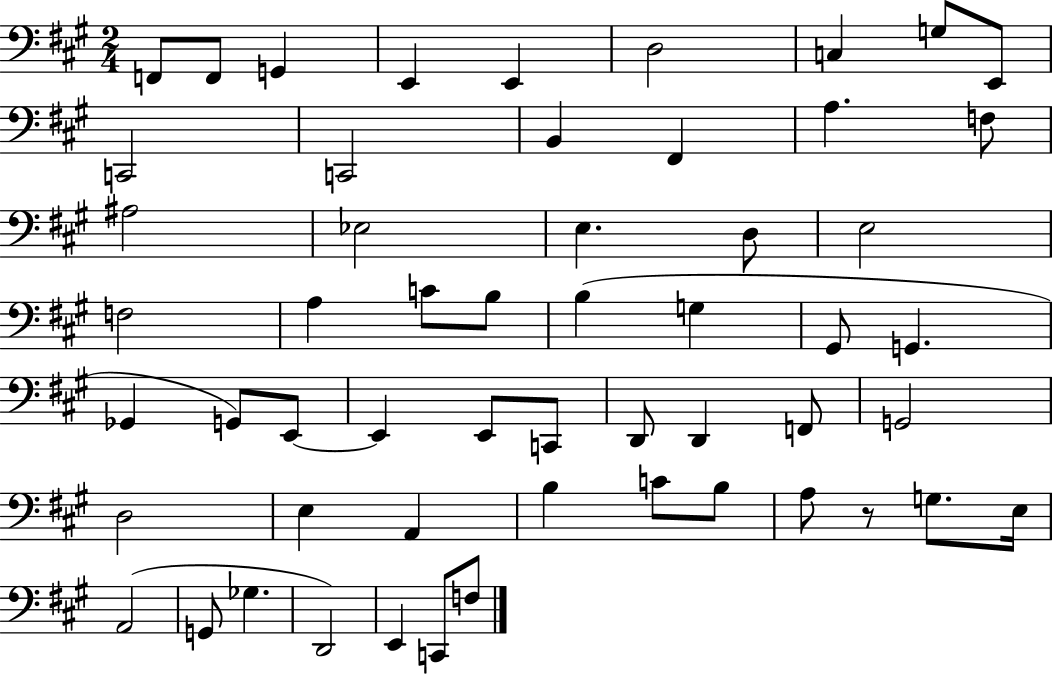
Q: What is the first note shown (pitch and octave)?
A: F2